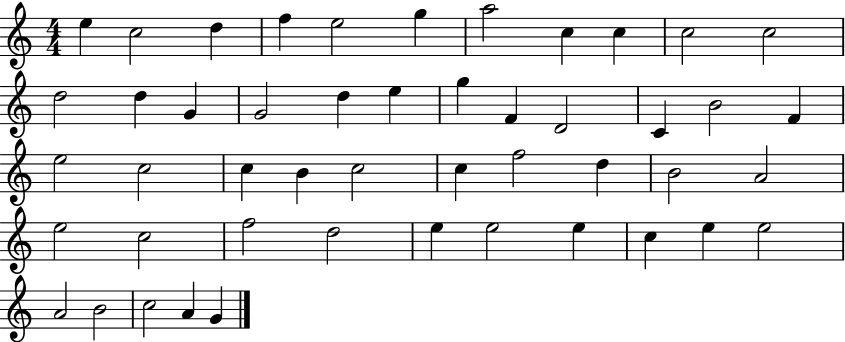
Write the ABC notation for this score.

X:1
T:
M:4/4
L:1/8
K:C
e2 c4 d2 | f2 e4 g2 | a4 c2 c2 | c4 c4 |
d4 d2 G2 | G4 d2 e2 | g2 F2 D4 | C2 B4 F2 |
e4 c4 | c2 B2 c4 | c2 f4 d2 | B4 A4 |
e4 c4 | f4 d4 | e2 e4 e2 | c2 e2 e4 |
A4 B4 | c4 A2 G2 |]